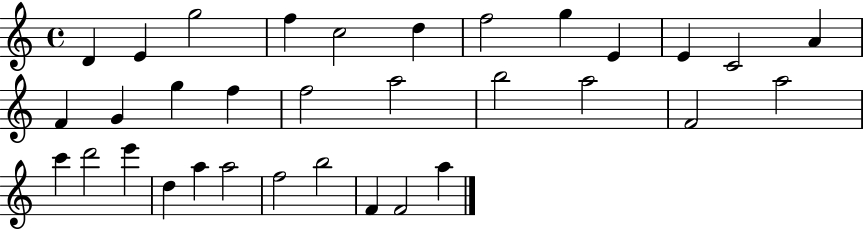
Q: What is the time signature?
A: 4/4